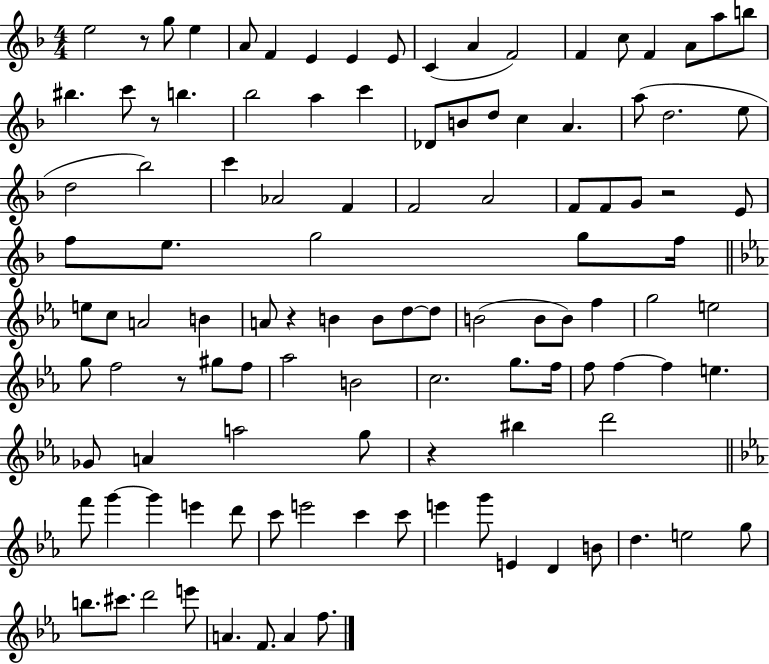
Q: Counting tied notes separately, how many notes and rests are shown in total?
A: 112